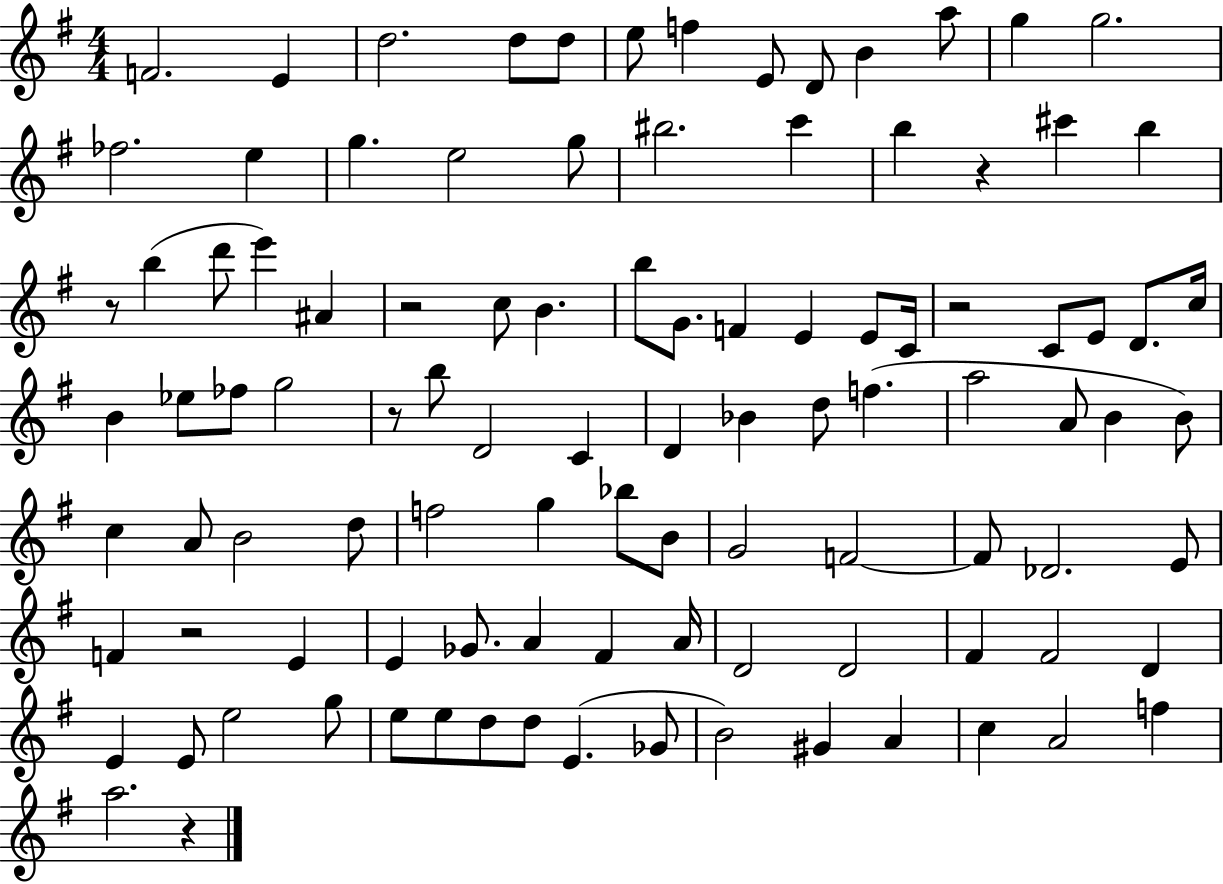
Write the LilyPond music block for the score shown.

{
  \clef treble
  \numericTimeSignature
  \time 4/4
  \key g \major
  f'2. e'4 | d''2. d''8 d''8 | e''8 f''4 e'8 d'8 b'4 a''8 | g''4 g''2. | \break fes''2. e''4 | g''4. e''2 g''8 | bis''2. c'''4 | b''4 r4 cis'''4 b''4 | \break r8 b''4( d'''8 e'''4) ais'4 | r2 c''8 b'4. | b''8 g'8. f'4 e'4 e'8 c'16 | r2 c'8 e'8 d'8. c''16 | \break b'4 ees''8 fes''8 g''2 | r8 b''8 d'2 c'4 | d'4 bes'4 d''8 f''4.( | a''2 a'8 b'4 b'8) | \break c''4 a'8 b'2 d''8 | f''2 g''4 bes''8 b'8 | g'2 f'2~ | f'8 des'2. e'8 | \break f'4 r2 e'4 | e'4 ges'8. a'4 fis'4 a'16 | d'2 d'2 | fis'4 fis'2 d'4 | \break e'4 e'8 e''2 g''8 | e''8 e''8 d''8 d''8 e'4.( ges'8 | b'2) gis'4 a'4 | c''4 a'2 f''4 | \break a''2. r4 | \bar "|."
}